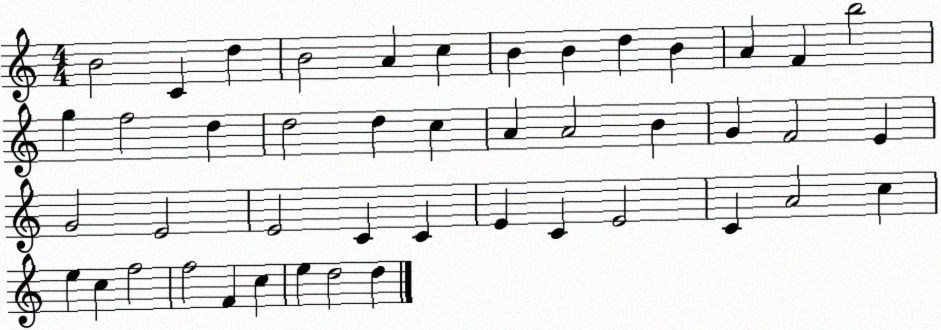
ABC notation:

X:1
T:
M:4/4
L:1/8
K:C
B4 C2 d2 | B4 A2 c2 | B2 B2 d2 B2 | A2 F2 b4 |
g2 f4 d2 | d4 d2 c2 | A2 A4 B2 | G2 F4 E2 |
G4 E4 | E4 C2 C2 | E2 C2 E4 | C2 A4 c2 |
e2 c2 f4 | f4 F2 c2 | e2 d4 d2 |]